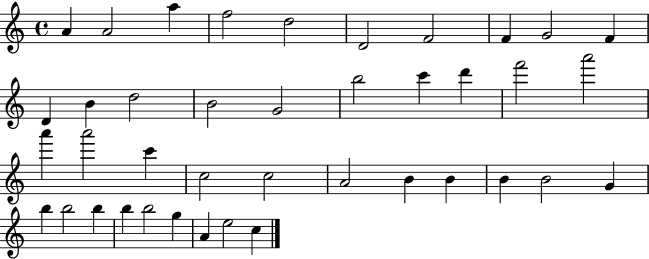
A4/q A4/h A5/q F5/h D5/h D4/h F4/h F4/q G4/h F4/q D4/q B4/q D5/h B4/h G4/h B5/h C6/q D6/q F6/h A6/h A6/q A6/h C6/q C5/h C5/h A4/h B4/q B4/q B4/q B4/h G4/q B5/q B5/h B5/q B5/q B5/h G5/q A4/q E5/h C5/q